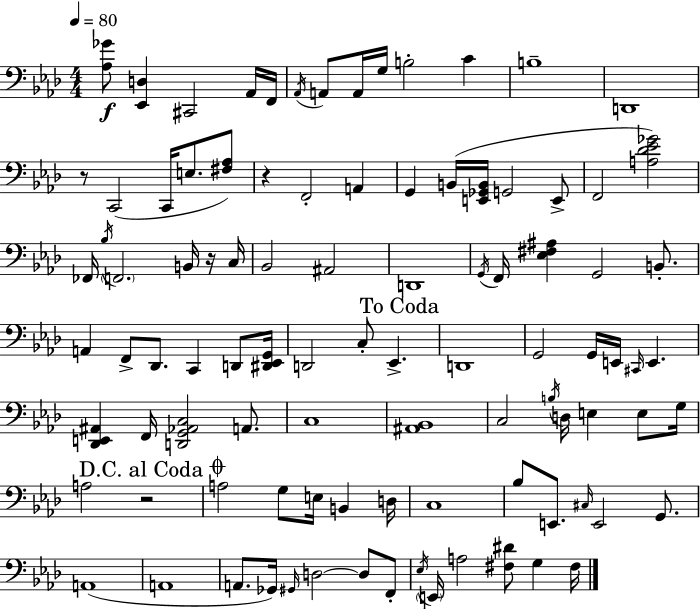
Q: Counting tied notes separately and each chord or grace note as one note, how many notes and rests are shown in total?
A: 96